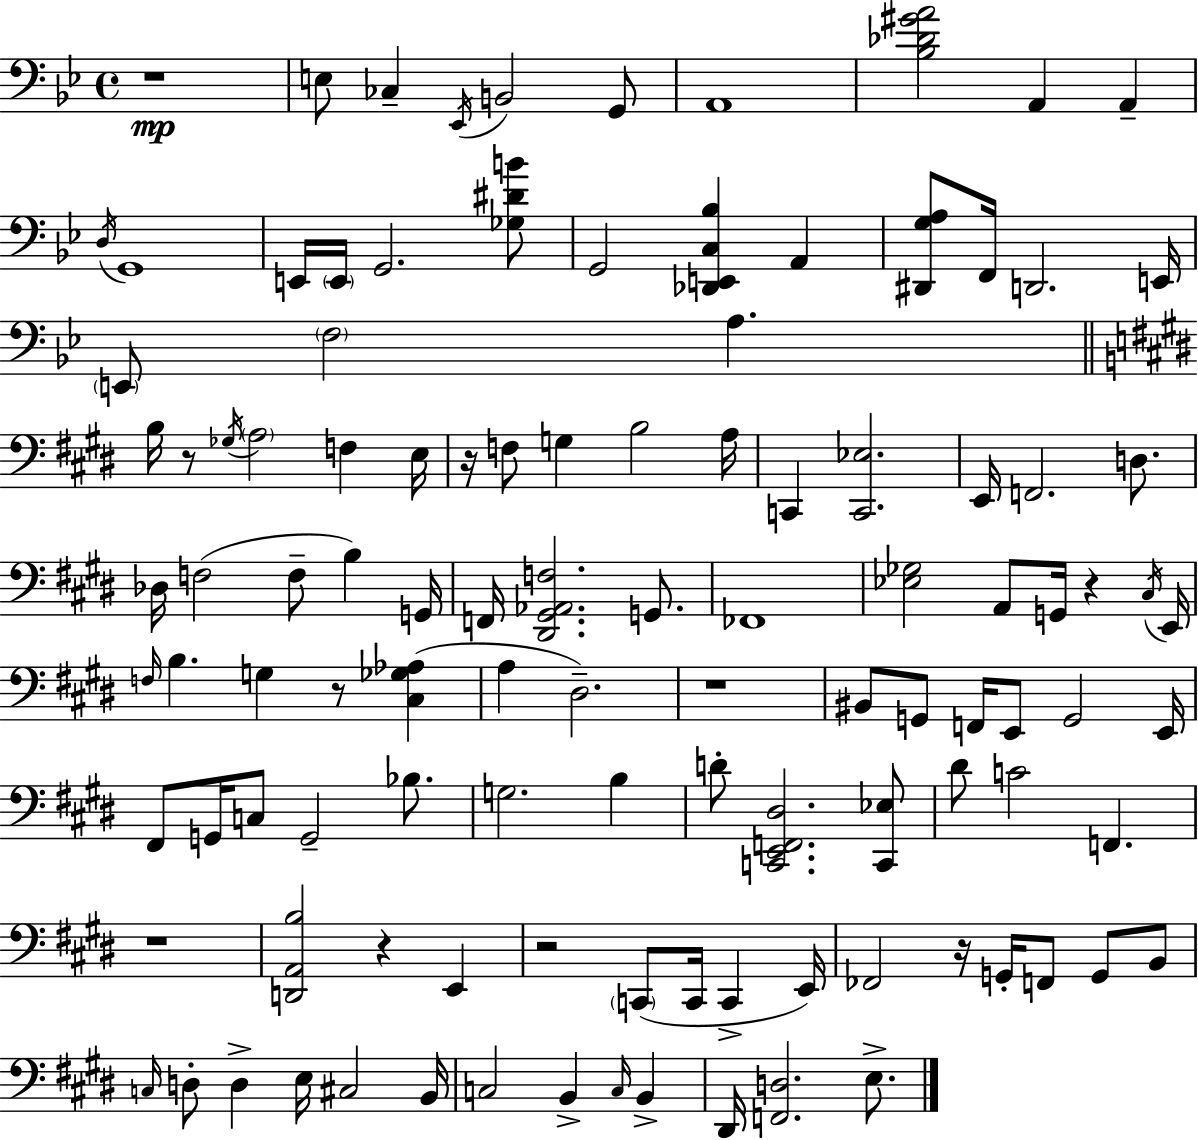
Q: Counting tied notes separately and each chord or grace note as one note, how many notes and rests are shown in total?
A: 112